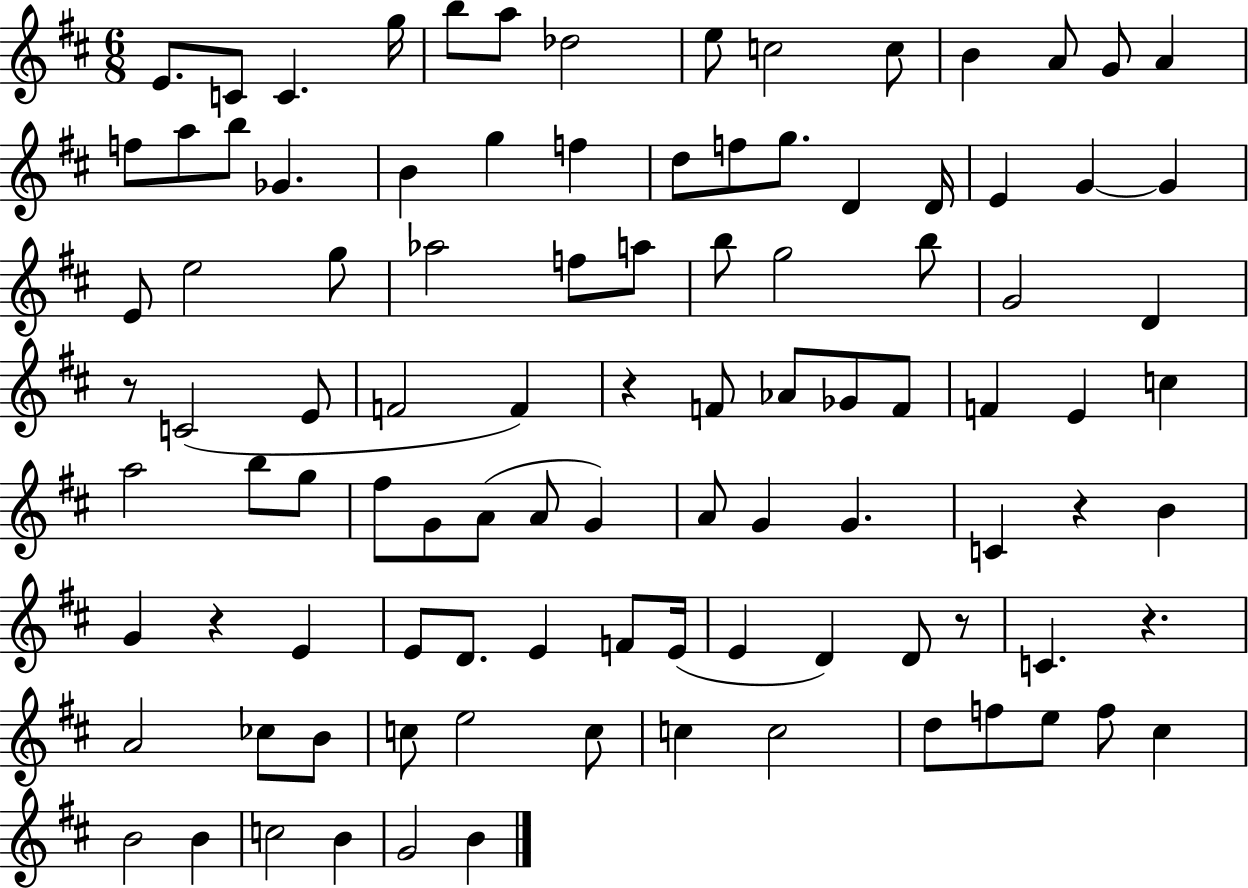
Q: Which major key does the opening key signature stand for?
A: D major